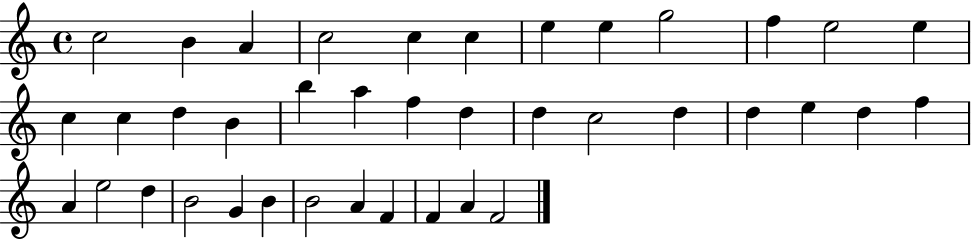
C5/h B4/q A4/q C5/h C5/q C5/q E5/q E5/q G5/h F5/q E5/h E5/q C5/q C5/q D5/q B4/q B5/q A5/q F5/q D5/q D5/q C5/h D5/q D5/q E5/q D5/q F5/q A4/q E5/h D5/q B4/h G4/q B4/q B4/h A4/q F4/q F4/q A4/q F4/h